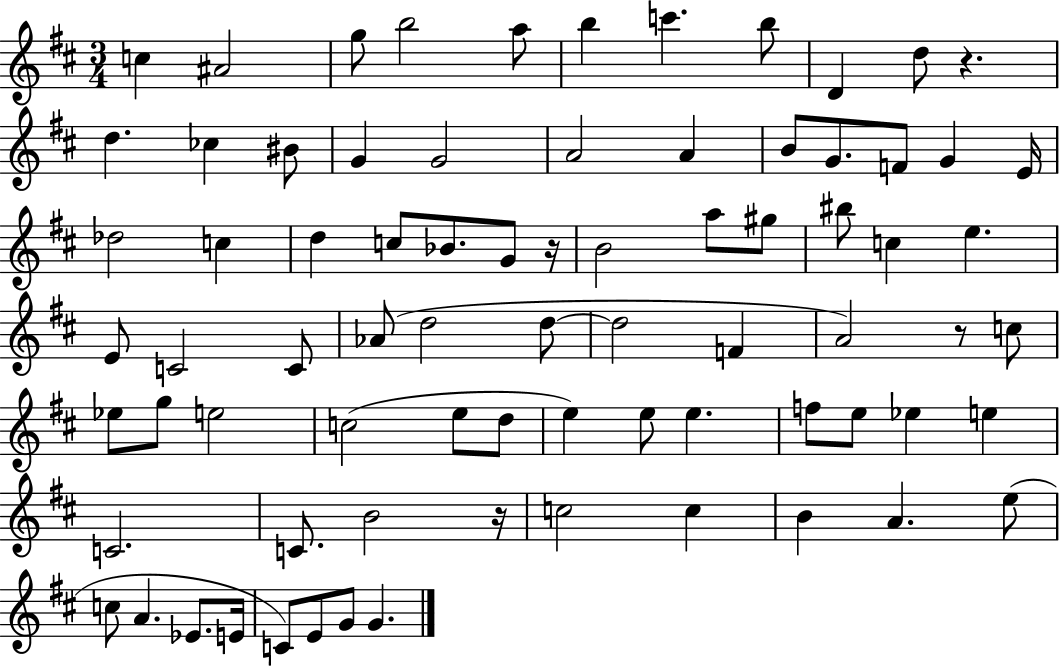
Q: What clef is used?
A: treble